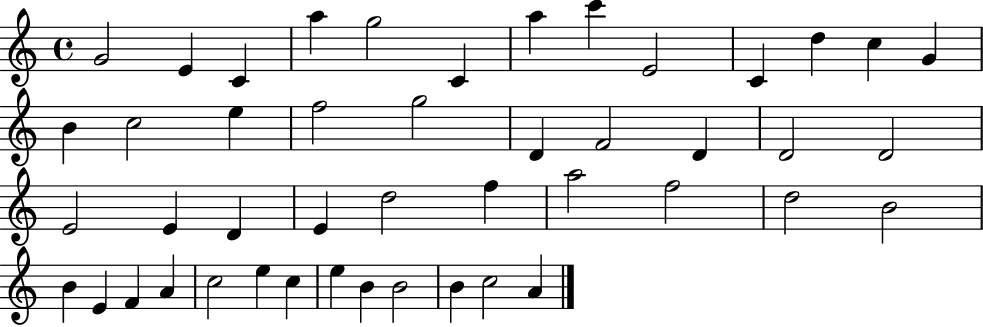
{
  \clef treble
  \time 4/4
  \defaultTimeSignature
  \key c \major
  g'2 e'4 c'4 | a''4 g''2 c'4 | a''4 c'''4 e'2 | c'4 d''4 c''4 g'4 | \break b'4 c''2 e''4 | f''2 g''2 | d'4 f'2 d'4 | d'2 d'2 | \break e'2 e'4 d'4 | e'4 d''2 f''4 | a''2 f''2 | d''2 b'2 | \break b'4 e'4 f'4 a'4 | c''2 e''4 c''4 | e''4 b'4 b'2 | b'4 c''2 a'4 | \break \bar "|."
}